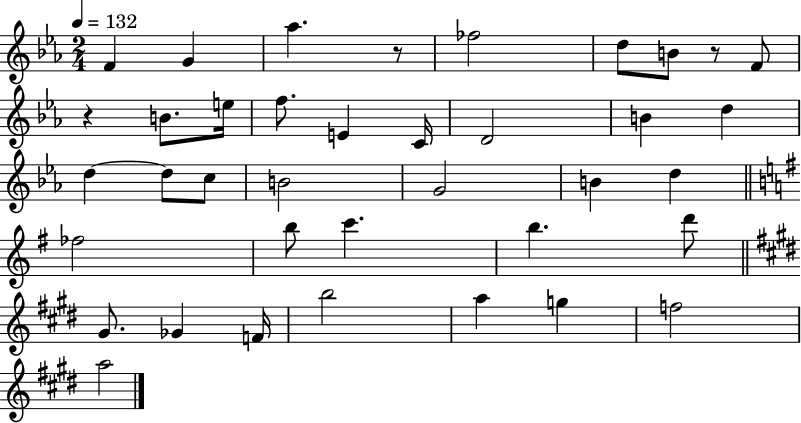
{
  \clef treble
  \numericTimeSignature
  \time 2/4
  \key ees \major
  \tempo 4 = 132
  f'4 g'4 | aes''4. r8 | fes''2 | d''8 b'8 r8 f'8 | \break r4 b'8. e''16 | f''8. e'4 c'16 | d'2 | b'4 d''4 | \break d''4~ d''8 c''8 | b'2 | g'2 | b'4 d''4 | \break \bar "||" \break \key g \major fes''2 | b''8 c'''4. | b''4. d'''8 | \bar "||" \break \key e \major gis'8. ges'4 f'16 | b''2 | a''4 g''4 | f''2 | \break a''2 | \bar "|."
}